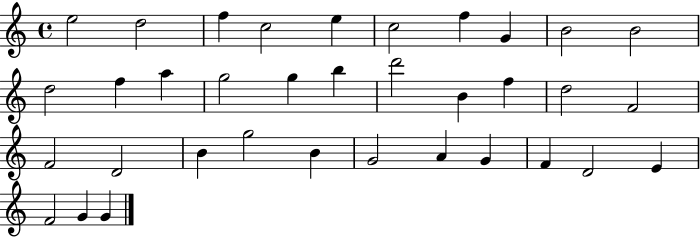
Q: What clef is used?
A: treble